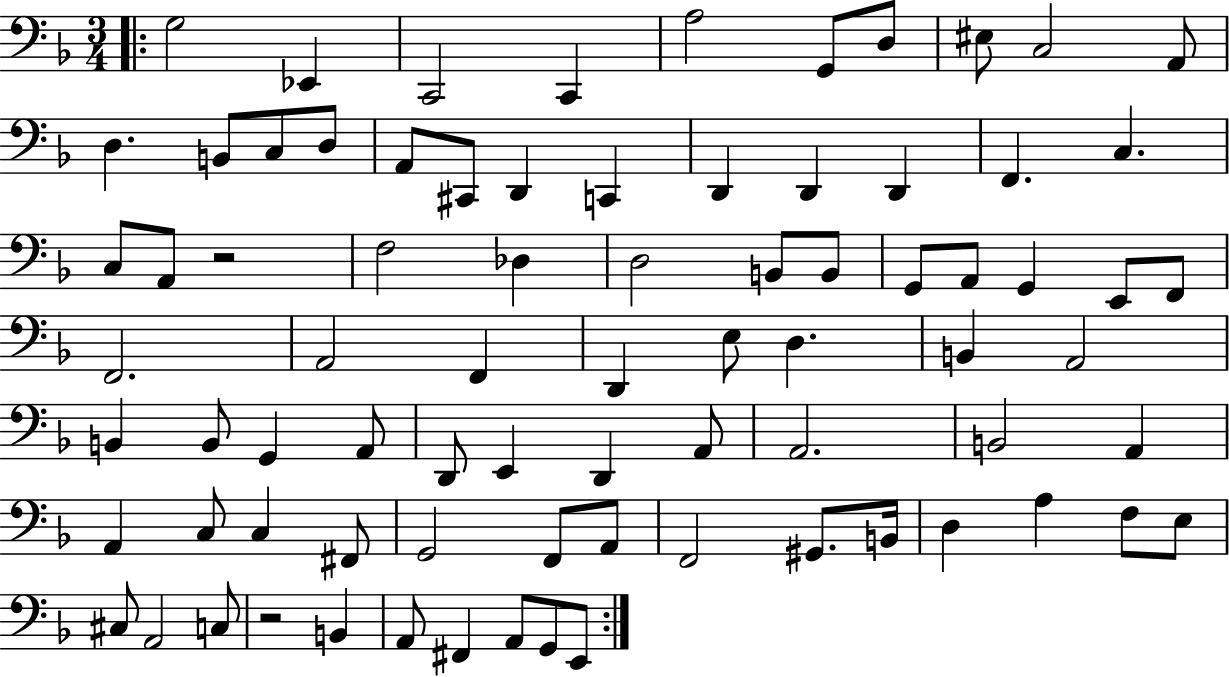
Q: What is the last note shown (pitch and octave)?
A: E2